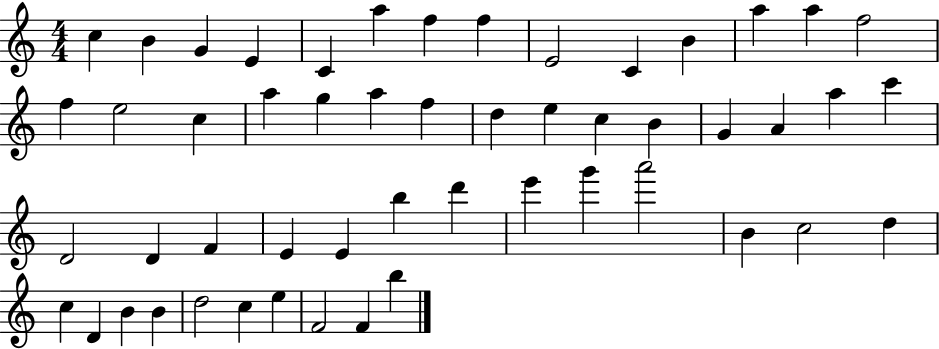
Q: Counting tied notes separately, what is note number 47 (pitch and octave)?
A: D5